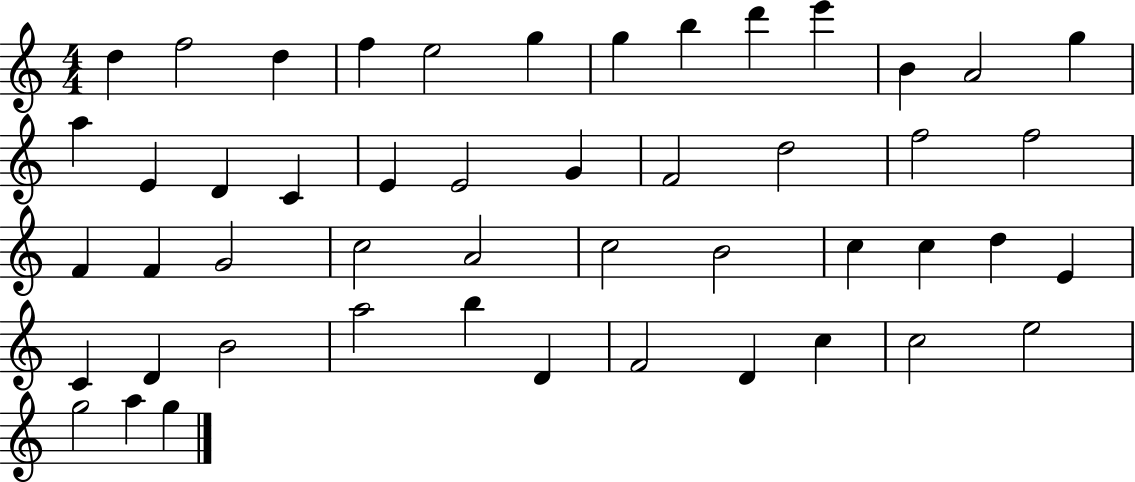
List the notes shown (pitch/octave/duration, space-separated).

D5/q F5/h D5/q F5/q E5/h G5/q G5/q B5/q D6/q E6/q B4/q A4/h G5/q A5/q E4/q D4/q C4/q E4/q E4/h G4/q F4/h D5/h F5/h F5/h F4/q F4/q G4/h C5/h A4/h C5/h B4/h C5/q C5/q D5/q E4/q C4/q D4/q B4/h A5/h B5/q D4/q F4/h D4/q C5/q C5/h E5/h G5/h A5/q G5/q